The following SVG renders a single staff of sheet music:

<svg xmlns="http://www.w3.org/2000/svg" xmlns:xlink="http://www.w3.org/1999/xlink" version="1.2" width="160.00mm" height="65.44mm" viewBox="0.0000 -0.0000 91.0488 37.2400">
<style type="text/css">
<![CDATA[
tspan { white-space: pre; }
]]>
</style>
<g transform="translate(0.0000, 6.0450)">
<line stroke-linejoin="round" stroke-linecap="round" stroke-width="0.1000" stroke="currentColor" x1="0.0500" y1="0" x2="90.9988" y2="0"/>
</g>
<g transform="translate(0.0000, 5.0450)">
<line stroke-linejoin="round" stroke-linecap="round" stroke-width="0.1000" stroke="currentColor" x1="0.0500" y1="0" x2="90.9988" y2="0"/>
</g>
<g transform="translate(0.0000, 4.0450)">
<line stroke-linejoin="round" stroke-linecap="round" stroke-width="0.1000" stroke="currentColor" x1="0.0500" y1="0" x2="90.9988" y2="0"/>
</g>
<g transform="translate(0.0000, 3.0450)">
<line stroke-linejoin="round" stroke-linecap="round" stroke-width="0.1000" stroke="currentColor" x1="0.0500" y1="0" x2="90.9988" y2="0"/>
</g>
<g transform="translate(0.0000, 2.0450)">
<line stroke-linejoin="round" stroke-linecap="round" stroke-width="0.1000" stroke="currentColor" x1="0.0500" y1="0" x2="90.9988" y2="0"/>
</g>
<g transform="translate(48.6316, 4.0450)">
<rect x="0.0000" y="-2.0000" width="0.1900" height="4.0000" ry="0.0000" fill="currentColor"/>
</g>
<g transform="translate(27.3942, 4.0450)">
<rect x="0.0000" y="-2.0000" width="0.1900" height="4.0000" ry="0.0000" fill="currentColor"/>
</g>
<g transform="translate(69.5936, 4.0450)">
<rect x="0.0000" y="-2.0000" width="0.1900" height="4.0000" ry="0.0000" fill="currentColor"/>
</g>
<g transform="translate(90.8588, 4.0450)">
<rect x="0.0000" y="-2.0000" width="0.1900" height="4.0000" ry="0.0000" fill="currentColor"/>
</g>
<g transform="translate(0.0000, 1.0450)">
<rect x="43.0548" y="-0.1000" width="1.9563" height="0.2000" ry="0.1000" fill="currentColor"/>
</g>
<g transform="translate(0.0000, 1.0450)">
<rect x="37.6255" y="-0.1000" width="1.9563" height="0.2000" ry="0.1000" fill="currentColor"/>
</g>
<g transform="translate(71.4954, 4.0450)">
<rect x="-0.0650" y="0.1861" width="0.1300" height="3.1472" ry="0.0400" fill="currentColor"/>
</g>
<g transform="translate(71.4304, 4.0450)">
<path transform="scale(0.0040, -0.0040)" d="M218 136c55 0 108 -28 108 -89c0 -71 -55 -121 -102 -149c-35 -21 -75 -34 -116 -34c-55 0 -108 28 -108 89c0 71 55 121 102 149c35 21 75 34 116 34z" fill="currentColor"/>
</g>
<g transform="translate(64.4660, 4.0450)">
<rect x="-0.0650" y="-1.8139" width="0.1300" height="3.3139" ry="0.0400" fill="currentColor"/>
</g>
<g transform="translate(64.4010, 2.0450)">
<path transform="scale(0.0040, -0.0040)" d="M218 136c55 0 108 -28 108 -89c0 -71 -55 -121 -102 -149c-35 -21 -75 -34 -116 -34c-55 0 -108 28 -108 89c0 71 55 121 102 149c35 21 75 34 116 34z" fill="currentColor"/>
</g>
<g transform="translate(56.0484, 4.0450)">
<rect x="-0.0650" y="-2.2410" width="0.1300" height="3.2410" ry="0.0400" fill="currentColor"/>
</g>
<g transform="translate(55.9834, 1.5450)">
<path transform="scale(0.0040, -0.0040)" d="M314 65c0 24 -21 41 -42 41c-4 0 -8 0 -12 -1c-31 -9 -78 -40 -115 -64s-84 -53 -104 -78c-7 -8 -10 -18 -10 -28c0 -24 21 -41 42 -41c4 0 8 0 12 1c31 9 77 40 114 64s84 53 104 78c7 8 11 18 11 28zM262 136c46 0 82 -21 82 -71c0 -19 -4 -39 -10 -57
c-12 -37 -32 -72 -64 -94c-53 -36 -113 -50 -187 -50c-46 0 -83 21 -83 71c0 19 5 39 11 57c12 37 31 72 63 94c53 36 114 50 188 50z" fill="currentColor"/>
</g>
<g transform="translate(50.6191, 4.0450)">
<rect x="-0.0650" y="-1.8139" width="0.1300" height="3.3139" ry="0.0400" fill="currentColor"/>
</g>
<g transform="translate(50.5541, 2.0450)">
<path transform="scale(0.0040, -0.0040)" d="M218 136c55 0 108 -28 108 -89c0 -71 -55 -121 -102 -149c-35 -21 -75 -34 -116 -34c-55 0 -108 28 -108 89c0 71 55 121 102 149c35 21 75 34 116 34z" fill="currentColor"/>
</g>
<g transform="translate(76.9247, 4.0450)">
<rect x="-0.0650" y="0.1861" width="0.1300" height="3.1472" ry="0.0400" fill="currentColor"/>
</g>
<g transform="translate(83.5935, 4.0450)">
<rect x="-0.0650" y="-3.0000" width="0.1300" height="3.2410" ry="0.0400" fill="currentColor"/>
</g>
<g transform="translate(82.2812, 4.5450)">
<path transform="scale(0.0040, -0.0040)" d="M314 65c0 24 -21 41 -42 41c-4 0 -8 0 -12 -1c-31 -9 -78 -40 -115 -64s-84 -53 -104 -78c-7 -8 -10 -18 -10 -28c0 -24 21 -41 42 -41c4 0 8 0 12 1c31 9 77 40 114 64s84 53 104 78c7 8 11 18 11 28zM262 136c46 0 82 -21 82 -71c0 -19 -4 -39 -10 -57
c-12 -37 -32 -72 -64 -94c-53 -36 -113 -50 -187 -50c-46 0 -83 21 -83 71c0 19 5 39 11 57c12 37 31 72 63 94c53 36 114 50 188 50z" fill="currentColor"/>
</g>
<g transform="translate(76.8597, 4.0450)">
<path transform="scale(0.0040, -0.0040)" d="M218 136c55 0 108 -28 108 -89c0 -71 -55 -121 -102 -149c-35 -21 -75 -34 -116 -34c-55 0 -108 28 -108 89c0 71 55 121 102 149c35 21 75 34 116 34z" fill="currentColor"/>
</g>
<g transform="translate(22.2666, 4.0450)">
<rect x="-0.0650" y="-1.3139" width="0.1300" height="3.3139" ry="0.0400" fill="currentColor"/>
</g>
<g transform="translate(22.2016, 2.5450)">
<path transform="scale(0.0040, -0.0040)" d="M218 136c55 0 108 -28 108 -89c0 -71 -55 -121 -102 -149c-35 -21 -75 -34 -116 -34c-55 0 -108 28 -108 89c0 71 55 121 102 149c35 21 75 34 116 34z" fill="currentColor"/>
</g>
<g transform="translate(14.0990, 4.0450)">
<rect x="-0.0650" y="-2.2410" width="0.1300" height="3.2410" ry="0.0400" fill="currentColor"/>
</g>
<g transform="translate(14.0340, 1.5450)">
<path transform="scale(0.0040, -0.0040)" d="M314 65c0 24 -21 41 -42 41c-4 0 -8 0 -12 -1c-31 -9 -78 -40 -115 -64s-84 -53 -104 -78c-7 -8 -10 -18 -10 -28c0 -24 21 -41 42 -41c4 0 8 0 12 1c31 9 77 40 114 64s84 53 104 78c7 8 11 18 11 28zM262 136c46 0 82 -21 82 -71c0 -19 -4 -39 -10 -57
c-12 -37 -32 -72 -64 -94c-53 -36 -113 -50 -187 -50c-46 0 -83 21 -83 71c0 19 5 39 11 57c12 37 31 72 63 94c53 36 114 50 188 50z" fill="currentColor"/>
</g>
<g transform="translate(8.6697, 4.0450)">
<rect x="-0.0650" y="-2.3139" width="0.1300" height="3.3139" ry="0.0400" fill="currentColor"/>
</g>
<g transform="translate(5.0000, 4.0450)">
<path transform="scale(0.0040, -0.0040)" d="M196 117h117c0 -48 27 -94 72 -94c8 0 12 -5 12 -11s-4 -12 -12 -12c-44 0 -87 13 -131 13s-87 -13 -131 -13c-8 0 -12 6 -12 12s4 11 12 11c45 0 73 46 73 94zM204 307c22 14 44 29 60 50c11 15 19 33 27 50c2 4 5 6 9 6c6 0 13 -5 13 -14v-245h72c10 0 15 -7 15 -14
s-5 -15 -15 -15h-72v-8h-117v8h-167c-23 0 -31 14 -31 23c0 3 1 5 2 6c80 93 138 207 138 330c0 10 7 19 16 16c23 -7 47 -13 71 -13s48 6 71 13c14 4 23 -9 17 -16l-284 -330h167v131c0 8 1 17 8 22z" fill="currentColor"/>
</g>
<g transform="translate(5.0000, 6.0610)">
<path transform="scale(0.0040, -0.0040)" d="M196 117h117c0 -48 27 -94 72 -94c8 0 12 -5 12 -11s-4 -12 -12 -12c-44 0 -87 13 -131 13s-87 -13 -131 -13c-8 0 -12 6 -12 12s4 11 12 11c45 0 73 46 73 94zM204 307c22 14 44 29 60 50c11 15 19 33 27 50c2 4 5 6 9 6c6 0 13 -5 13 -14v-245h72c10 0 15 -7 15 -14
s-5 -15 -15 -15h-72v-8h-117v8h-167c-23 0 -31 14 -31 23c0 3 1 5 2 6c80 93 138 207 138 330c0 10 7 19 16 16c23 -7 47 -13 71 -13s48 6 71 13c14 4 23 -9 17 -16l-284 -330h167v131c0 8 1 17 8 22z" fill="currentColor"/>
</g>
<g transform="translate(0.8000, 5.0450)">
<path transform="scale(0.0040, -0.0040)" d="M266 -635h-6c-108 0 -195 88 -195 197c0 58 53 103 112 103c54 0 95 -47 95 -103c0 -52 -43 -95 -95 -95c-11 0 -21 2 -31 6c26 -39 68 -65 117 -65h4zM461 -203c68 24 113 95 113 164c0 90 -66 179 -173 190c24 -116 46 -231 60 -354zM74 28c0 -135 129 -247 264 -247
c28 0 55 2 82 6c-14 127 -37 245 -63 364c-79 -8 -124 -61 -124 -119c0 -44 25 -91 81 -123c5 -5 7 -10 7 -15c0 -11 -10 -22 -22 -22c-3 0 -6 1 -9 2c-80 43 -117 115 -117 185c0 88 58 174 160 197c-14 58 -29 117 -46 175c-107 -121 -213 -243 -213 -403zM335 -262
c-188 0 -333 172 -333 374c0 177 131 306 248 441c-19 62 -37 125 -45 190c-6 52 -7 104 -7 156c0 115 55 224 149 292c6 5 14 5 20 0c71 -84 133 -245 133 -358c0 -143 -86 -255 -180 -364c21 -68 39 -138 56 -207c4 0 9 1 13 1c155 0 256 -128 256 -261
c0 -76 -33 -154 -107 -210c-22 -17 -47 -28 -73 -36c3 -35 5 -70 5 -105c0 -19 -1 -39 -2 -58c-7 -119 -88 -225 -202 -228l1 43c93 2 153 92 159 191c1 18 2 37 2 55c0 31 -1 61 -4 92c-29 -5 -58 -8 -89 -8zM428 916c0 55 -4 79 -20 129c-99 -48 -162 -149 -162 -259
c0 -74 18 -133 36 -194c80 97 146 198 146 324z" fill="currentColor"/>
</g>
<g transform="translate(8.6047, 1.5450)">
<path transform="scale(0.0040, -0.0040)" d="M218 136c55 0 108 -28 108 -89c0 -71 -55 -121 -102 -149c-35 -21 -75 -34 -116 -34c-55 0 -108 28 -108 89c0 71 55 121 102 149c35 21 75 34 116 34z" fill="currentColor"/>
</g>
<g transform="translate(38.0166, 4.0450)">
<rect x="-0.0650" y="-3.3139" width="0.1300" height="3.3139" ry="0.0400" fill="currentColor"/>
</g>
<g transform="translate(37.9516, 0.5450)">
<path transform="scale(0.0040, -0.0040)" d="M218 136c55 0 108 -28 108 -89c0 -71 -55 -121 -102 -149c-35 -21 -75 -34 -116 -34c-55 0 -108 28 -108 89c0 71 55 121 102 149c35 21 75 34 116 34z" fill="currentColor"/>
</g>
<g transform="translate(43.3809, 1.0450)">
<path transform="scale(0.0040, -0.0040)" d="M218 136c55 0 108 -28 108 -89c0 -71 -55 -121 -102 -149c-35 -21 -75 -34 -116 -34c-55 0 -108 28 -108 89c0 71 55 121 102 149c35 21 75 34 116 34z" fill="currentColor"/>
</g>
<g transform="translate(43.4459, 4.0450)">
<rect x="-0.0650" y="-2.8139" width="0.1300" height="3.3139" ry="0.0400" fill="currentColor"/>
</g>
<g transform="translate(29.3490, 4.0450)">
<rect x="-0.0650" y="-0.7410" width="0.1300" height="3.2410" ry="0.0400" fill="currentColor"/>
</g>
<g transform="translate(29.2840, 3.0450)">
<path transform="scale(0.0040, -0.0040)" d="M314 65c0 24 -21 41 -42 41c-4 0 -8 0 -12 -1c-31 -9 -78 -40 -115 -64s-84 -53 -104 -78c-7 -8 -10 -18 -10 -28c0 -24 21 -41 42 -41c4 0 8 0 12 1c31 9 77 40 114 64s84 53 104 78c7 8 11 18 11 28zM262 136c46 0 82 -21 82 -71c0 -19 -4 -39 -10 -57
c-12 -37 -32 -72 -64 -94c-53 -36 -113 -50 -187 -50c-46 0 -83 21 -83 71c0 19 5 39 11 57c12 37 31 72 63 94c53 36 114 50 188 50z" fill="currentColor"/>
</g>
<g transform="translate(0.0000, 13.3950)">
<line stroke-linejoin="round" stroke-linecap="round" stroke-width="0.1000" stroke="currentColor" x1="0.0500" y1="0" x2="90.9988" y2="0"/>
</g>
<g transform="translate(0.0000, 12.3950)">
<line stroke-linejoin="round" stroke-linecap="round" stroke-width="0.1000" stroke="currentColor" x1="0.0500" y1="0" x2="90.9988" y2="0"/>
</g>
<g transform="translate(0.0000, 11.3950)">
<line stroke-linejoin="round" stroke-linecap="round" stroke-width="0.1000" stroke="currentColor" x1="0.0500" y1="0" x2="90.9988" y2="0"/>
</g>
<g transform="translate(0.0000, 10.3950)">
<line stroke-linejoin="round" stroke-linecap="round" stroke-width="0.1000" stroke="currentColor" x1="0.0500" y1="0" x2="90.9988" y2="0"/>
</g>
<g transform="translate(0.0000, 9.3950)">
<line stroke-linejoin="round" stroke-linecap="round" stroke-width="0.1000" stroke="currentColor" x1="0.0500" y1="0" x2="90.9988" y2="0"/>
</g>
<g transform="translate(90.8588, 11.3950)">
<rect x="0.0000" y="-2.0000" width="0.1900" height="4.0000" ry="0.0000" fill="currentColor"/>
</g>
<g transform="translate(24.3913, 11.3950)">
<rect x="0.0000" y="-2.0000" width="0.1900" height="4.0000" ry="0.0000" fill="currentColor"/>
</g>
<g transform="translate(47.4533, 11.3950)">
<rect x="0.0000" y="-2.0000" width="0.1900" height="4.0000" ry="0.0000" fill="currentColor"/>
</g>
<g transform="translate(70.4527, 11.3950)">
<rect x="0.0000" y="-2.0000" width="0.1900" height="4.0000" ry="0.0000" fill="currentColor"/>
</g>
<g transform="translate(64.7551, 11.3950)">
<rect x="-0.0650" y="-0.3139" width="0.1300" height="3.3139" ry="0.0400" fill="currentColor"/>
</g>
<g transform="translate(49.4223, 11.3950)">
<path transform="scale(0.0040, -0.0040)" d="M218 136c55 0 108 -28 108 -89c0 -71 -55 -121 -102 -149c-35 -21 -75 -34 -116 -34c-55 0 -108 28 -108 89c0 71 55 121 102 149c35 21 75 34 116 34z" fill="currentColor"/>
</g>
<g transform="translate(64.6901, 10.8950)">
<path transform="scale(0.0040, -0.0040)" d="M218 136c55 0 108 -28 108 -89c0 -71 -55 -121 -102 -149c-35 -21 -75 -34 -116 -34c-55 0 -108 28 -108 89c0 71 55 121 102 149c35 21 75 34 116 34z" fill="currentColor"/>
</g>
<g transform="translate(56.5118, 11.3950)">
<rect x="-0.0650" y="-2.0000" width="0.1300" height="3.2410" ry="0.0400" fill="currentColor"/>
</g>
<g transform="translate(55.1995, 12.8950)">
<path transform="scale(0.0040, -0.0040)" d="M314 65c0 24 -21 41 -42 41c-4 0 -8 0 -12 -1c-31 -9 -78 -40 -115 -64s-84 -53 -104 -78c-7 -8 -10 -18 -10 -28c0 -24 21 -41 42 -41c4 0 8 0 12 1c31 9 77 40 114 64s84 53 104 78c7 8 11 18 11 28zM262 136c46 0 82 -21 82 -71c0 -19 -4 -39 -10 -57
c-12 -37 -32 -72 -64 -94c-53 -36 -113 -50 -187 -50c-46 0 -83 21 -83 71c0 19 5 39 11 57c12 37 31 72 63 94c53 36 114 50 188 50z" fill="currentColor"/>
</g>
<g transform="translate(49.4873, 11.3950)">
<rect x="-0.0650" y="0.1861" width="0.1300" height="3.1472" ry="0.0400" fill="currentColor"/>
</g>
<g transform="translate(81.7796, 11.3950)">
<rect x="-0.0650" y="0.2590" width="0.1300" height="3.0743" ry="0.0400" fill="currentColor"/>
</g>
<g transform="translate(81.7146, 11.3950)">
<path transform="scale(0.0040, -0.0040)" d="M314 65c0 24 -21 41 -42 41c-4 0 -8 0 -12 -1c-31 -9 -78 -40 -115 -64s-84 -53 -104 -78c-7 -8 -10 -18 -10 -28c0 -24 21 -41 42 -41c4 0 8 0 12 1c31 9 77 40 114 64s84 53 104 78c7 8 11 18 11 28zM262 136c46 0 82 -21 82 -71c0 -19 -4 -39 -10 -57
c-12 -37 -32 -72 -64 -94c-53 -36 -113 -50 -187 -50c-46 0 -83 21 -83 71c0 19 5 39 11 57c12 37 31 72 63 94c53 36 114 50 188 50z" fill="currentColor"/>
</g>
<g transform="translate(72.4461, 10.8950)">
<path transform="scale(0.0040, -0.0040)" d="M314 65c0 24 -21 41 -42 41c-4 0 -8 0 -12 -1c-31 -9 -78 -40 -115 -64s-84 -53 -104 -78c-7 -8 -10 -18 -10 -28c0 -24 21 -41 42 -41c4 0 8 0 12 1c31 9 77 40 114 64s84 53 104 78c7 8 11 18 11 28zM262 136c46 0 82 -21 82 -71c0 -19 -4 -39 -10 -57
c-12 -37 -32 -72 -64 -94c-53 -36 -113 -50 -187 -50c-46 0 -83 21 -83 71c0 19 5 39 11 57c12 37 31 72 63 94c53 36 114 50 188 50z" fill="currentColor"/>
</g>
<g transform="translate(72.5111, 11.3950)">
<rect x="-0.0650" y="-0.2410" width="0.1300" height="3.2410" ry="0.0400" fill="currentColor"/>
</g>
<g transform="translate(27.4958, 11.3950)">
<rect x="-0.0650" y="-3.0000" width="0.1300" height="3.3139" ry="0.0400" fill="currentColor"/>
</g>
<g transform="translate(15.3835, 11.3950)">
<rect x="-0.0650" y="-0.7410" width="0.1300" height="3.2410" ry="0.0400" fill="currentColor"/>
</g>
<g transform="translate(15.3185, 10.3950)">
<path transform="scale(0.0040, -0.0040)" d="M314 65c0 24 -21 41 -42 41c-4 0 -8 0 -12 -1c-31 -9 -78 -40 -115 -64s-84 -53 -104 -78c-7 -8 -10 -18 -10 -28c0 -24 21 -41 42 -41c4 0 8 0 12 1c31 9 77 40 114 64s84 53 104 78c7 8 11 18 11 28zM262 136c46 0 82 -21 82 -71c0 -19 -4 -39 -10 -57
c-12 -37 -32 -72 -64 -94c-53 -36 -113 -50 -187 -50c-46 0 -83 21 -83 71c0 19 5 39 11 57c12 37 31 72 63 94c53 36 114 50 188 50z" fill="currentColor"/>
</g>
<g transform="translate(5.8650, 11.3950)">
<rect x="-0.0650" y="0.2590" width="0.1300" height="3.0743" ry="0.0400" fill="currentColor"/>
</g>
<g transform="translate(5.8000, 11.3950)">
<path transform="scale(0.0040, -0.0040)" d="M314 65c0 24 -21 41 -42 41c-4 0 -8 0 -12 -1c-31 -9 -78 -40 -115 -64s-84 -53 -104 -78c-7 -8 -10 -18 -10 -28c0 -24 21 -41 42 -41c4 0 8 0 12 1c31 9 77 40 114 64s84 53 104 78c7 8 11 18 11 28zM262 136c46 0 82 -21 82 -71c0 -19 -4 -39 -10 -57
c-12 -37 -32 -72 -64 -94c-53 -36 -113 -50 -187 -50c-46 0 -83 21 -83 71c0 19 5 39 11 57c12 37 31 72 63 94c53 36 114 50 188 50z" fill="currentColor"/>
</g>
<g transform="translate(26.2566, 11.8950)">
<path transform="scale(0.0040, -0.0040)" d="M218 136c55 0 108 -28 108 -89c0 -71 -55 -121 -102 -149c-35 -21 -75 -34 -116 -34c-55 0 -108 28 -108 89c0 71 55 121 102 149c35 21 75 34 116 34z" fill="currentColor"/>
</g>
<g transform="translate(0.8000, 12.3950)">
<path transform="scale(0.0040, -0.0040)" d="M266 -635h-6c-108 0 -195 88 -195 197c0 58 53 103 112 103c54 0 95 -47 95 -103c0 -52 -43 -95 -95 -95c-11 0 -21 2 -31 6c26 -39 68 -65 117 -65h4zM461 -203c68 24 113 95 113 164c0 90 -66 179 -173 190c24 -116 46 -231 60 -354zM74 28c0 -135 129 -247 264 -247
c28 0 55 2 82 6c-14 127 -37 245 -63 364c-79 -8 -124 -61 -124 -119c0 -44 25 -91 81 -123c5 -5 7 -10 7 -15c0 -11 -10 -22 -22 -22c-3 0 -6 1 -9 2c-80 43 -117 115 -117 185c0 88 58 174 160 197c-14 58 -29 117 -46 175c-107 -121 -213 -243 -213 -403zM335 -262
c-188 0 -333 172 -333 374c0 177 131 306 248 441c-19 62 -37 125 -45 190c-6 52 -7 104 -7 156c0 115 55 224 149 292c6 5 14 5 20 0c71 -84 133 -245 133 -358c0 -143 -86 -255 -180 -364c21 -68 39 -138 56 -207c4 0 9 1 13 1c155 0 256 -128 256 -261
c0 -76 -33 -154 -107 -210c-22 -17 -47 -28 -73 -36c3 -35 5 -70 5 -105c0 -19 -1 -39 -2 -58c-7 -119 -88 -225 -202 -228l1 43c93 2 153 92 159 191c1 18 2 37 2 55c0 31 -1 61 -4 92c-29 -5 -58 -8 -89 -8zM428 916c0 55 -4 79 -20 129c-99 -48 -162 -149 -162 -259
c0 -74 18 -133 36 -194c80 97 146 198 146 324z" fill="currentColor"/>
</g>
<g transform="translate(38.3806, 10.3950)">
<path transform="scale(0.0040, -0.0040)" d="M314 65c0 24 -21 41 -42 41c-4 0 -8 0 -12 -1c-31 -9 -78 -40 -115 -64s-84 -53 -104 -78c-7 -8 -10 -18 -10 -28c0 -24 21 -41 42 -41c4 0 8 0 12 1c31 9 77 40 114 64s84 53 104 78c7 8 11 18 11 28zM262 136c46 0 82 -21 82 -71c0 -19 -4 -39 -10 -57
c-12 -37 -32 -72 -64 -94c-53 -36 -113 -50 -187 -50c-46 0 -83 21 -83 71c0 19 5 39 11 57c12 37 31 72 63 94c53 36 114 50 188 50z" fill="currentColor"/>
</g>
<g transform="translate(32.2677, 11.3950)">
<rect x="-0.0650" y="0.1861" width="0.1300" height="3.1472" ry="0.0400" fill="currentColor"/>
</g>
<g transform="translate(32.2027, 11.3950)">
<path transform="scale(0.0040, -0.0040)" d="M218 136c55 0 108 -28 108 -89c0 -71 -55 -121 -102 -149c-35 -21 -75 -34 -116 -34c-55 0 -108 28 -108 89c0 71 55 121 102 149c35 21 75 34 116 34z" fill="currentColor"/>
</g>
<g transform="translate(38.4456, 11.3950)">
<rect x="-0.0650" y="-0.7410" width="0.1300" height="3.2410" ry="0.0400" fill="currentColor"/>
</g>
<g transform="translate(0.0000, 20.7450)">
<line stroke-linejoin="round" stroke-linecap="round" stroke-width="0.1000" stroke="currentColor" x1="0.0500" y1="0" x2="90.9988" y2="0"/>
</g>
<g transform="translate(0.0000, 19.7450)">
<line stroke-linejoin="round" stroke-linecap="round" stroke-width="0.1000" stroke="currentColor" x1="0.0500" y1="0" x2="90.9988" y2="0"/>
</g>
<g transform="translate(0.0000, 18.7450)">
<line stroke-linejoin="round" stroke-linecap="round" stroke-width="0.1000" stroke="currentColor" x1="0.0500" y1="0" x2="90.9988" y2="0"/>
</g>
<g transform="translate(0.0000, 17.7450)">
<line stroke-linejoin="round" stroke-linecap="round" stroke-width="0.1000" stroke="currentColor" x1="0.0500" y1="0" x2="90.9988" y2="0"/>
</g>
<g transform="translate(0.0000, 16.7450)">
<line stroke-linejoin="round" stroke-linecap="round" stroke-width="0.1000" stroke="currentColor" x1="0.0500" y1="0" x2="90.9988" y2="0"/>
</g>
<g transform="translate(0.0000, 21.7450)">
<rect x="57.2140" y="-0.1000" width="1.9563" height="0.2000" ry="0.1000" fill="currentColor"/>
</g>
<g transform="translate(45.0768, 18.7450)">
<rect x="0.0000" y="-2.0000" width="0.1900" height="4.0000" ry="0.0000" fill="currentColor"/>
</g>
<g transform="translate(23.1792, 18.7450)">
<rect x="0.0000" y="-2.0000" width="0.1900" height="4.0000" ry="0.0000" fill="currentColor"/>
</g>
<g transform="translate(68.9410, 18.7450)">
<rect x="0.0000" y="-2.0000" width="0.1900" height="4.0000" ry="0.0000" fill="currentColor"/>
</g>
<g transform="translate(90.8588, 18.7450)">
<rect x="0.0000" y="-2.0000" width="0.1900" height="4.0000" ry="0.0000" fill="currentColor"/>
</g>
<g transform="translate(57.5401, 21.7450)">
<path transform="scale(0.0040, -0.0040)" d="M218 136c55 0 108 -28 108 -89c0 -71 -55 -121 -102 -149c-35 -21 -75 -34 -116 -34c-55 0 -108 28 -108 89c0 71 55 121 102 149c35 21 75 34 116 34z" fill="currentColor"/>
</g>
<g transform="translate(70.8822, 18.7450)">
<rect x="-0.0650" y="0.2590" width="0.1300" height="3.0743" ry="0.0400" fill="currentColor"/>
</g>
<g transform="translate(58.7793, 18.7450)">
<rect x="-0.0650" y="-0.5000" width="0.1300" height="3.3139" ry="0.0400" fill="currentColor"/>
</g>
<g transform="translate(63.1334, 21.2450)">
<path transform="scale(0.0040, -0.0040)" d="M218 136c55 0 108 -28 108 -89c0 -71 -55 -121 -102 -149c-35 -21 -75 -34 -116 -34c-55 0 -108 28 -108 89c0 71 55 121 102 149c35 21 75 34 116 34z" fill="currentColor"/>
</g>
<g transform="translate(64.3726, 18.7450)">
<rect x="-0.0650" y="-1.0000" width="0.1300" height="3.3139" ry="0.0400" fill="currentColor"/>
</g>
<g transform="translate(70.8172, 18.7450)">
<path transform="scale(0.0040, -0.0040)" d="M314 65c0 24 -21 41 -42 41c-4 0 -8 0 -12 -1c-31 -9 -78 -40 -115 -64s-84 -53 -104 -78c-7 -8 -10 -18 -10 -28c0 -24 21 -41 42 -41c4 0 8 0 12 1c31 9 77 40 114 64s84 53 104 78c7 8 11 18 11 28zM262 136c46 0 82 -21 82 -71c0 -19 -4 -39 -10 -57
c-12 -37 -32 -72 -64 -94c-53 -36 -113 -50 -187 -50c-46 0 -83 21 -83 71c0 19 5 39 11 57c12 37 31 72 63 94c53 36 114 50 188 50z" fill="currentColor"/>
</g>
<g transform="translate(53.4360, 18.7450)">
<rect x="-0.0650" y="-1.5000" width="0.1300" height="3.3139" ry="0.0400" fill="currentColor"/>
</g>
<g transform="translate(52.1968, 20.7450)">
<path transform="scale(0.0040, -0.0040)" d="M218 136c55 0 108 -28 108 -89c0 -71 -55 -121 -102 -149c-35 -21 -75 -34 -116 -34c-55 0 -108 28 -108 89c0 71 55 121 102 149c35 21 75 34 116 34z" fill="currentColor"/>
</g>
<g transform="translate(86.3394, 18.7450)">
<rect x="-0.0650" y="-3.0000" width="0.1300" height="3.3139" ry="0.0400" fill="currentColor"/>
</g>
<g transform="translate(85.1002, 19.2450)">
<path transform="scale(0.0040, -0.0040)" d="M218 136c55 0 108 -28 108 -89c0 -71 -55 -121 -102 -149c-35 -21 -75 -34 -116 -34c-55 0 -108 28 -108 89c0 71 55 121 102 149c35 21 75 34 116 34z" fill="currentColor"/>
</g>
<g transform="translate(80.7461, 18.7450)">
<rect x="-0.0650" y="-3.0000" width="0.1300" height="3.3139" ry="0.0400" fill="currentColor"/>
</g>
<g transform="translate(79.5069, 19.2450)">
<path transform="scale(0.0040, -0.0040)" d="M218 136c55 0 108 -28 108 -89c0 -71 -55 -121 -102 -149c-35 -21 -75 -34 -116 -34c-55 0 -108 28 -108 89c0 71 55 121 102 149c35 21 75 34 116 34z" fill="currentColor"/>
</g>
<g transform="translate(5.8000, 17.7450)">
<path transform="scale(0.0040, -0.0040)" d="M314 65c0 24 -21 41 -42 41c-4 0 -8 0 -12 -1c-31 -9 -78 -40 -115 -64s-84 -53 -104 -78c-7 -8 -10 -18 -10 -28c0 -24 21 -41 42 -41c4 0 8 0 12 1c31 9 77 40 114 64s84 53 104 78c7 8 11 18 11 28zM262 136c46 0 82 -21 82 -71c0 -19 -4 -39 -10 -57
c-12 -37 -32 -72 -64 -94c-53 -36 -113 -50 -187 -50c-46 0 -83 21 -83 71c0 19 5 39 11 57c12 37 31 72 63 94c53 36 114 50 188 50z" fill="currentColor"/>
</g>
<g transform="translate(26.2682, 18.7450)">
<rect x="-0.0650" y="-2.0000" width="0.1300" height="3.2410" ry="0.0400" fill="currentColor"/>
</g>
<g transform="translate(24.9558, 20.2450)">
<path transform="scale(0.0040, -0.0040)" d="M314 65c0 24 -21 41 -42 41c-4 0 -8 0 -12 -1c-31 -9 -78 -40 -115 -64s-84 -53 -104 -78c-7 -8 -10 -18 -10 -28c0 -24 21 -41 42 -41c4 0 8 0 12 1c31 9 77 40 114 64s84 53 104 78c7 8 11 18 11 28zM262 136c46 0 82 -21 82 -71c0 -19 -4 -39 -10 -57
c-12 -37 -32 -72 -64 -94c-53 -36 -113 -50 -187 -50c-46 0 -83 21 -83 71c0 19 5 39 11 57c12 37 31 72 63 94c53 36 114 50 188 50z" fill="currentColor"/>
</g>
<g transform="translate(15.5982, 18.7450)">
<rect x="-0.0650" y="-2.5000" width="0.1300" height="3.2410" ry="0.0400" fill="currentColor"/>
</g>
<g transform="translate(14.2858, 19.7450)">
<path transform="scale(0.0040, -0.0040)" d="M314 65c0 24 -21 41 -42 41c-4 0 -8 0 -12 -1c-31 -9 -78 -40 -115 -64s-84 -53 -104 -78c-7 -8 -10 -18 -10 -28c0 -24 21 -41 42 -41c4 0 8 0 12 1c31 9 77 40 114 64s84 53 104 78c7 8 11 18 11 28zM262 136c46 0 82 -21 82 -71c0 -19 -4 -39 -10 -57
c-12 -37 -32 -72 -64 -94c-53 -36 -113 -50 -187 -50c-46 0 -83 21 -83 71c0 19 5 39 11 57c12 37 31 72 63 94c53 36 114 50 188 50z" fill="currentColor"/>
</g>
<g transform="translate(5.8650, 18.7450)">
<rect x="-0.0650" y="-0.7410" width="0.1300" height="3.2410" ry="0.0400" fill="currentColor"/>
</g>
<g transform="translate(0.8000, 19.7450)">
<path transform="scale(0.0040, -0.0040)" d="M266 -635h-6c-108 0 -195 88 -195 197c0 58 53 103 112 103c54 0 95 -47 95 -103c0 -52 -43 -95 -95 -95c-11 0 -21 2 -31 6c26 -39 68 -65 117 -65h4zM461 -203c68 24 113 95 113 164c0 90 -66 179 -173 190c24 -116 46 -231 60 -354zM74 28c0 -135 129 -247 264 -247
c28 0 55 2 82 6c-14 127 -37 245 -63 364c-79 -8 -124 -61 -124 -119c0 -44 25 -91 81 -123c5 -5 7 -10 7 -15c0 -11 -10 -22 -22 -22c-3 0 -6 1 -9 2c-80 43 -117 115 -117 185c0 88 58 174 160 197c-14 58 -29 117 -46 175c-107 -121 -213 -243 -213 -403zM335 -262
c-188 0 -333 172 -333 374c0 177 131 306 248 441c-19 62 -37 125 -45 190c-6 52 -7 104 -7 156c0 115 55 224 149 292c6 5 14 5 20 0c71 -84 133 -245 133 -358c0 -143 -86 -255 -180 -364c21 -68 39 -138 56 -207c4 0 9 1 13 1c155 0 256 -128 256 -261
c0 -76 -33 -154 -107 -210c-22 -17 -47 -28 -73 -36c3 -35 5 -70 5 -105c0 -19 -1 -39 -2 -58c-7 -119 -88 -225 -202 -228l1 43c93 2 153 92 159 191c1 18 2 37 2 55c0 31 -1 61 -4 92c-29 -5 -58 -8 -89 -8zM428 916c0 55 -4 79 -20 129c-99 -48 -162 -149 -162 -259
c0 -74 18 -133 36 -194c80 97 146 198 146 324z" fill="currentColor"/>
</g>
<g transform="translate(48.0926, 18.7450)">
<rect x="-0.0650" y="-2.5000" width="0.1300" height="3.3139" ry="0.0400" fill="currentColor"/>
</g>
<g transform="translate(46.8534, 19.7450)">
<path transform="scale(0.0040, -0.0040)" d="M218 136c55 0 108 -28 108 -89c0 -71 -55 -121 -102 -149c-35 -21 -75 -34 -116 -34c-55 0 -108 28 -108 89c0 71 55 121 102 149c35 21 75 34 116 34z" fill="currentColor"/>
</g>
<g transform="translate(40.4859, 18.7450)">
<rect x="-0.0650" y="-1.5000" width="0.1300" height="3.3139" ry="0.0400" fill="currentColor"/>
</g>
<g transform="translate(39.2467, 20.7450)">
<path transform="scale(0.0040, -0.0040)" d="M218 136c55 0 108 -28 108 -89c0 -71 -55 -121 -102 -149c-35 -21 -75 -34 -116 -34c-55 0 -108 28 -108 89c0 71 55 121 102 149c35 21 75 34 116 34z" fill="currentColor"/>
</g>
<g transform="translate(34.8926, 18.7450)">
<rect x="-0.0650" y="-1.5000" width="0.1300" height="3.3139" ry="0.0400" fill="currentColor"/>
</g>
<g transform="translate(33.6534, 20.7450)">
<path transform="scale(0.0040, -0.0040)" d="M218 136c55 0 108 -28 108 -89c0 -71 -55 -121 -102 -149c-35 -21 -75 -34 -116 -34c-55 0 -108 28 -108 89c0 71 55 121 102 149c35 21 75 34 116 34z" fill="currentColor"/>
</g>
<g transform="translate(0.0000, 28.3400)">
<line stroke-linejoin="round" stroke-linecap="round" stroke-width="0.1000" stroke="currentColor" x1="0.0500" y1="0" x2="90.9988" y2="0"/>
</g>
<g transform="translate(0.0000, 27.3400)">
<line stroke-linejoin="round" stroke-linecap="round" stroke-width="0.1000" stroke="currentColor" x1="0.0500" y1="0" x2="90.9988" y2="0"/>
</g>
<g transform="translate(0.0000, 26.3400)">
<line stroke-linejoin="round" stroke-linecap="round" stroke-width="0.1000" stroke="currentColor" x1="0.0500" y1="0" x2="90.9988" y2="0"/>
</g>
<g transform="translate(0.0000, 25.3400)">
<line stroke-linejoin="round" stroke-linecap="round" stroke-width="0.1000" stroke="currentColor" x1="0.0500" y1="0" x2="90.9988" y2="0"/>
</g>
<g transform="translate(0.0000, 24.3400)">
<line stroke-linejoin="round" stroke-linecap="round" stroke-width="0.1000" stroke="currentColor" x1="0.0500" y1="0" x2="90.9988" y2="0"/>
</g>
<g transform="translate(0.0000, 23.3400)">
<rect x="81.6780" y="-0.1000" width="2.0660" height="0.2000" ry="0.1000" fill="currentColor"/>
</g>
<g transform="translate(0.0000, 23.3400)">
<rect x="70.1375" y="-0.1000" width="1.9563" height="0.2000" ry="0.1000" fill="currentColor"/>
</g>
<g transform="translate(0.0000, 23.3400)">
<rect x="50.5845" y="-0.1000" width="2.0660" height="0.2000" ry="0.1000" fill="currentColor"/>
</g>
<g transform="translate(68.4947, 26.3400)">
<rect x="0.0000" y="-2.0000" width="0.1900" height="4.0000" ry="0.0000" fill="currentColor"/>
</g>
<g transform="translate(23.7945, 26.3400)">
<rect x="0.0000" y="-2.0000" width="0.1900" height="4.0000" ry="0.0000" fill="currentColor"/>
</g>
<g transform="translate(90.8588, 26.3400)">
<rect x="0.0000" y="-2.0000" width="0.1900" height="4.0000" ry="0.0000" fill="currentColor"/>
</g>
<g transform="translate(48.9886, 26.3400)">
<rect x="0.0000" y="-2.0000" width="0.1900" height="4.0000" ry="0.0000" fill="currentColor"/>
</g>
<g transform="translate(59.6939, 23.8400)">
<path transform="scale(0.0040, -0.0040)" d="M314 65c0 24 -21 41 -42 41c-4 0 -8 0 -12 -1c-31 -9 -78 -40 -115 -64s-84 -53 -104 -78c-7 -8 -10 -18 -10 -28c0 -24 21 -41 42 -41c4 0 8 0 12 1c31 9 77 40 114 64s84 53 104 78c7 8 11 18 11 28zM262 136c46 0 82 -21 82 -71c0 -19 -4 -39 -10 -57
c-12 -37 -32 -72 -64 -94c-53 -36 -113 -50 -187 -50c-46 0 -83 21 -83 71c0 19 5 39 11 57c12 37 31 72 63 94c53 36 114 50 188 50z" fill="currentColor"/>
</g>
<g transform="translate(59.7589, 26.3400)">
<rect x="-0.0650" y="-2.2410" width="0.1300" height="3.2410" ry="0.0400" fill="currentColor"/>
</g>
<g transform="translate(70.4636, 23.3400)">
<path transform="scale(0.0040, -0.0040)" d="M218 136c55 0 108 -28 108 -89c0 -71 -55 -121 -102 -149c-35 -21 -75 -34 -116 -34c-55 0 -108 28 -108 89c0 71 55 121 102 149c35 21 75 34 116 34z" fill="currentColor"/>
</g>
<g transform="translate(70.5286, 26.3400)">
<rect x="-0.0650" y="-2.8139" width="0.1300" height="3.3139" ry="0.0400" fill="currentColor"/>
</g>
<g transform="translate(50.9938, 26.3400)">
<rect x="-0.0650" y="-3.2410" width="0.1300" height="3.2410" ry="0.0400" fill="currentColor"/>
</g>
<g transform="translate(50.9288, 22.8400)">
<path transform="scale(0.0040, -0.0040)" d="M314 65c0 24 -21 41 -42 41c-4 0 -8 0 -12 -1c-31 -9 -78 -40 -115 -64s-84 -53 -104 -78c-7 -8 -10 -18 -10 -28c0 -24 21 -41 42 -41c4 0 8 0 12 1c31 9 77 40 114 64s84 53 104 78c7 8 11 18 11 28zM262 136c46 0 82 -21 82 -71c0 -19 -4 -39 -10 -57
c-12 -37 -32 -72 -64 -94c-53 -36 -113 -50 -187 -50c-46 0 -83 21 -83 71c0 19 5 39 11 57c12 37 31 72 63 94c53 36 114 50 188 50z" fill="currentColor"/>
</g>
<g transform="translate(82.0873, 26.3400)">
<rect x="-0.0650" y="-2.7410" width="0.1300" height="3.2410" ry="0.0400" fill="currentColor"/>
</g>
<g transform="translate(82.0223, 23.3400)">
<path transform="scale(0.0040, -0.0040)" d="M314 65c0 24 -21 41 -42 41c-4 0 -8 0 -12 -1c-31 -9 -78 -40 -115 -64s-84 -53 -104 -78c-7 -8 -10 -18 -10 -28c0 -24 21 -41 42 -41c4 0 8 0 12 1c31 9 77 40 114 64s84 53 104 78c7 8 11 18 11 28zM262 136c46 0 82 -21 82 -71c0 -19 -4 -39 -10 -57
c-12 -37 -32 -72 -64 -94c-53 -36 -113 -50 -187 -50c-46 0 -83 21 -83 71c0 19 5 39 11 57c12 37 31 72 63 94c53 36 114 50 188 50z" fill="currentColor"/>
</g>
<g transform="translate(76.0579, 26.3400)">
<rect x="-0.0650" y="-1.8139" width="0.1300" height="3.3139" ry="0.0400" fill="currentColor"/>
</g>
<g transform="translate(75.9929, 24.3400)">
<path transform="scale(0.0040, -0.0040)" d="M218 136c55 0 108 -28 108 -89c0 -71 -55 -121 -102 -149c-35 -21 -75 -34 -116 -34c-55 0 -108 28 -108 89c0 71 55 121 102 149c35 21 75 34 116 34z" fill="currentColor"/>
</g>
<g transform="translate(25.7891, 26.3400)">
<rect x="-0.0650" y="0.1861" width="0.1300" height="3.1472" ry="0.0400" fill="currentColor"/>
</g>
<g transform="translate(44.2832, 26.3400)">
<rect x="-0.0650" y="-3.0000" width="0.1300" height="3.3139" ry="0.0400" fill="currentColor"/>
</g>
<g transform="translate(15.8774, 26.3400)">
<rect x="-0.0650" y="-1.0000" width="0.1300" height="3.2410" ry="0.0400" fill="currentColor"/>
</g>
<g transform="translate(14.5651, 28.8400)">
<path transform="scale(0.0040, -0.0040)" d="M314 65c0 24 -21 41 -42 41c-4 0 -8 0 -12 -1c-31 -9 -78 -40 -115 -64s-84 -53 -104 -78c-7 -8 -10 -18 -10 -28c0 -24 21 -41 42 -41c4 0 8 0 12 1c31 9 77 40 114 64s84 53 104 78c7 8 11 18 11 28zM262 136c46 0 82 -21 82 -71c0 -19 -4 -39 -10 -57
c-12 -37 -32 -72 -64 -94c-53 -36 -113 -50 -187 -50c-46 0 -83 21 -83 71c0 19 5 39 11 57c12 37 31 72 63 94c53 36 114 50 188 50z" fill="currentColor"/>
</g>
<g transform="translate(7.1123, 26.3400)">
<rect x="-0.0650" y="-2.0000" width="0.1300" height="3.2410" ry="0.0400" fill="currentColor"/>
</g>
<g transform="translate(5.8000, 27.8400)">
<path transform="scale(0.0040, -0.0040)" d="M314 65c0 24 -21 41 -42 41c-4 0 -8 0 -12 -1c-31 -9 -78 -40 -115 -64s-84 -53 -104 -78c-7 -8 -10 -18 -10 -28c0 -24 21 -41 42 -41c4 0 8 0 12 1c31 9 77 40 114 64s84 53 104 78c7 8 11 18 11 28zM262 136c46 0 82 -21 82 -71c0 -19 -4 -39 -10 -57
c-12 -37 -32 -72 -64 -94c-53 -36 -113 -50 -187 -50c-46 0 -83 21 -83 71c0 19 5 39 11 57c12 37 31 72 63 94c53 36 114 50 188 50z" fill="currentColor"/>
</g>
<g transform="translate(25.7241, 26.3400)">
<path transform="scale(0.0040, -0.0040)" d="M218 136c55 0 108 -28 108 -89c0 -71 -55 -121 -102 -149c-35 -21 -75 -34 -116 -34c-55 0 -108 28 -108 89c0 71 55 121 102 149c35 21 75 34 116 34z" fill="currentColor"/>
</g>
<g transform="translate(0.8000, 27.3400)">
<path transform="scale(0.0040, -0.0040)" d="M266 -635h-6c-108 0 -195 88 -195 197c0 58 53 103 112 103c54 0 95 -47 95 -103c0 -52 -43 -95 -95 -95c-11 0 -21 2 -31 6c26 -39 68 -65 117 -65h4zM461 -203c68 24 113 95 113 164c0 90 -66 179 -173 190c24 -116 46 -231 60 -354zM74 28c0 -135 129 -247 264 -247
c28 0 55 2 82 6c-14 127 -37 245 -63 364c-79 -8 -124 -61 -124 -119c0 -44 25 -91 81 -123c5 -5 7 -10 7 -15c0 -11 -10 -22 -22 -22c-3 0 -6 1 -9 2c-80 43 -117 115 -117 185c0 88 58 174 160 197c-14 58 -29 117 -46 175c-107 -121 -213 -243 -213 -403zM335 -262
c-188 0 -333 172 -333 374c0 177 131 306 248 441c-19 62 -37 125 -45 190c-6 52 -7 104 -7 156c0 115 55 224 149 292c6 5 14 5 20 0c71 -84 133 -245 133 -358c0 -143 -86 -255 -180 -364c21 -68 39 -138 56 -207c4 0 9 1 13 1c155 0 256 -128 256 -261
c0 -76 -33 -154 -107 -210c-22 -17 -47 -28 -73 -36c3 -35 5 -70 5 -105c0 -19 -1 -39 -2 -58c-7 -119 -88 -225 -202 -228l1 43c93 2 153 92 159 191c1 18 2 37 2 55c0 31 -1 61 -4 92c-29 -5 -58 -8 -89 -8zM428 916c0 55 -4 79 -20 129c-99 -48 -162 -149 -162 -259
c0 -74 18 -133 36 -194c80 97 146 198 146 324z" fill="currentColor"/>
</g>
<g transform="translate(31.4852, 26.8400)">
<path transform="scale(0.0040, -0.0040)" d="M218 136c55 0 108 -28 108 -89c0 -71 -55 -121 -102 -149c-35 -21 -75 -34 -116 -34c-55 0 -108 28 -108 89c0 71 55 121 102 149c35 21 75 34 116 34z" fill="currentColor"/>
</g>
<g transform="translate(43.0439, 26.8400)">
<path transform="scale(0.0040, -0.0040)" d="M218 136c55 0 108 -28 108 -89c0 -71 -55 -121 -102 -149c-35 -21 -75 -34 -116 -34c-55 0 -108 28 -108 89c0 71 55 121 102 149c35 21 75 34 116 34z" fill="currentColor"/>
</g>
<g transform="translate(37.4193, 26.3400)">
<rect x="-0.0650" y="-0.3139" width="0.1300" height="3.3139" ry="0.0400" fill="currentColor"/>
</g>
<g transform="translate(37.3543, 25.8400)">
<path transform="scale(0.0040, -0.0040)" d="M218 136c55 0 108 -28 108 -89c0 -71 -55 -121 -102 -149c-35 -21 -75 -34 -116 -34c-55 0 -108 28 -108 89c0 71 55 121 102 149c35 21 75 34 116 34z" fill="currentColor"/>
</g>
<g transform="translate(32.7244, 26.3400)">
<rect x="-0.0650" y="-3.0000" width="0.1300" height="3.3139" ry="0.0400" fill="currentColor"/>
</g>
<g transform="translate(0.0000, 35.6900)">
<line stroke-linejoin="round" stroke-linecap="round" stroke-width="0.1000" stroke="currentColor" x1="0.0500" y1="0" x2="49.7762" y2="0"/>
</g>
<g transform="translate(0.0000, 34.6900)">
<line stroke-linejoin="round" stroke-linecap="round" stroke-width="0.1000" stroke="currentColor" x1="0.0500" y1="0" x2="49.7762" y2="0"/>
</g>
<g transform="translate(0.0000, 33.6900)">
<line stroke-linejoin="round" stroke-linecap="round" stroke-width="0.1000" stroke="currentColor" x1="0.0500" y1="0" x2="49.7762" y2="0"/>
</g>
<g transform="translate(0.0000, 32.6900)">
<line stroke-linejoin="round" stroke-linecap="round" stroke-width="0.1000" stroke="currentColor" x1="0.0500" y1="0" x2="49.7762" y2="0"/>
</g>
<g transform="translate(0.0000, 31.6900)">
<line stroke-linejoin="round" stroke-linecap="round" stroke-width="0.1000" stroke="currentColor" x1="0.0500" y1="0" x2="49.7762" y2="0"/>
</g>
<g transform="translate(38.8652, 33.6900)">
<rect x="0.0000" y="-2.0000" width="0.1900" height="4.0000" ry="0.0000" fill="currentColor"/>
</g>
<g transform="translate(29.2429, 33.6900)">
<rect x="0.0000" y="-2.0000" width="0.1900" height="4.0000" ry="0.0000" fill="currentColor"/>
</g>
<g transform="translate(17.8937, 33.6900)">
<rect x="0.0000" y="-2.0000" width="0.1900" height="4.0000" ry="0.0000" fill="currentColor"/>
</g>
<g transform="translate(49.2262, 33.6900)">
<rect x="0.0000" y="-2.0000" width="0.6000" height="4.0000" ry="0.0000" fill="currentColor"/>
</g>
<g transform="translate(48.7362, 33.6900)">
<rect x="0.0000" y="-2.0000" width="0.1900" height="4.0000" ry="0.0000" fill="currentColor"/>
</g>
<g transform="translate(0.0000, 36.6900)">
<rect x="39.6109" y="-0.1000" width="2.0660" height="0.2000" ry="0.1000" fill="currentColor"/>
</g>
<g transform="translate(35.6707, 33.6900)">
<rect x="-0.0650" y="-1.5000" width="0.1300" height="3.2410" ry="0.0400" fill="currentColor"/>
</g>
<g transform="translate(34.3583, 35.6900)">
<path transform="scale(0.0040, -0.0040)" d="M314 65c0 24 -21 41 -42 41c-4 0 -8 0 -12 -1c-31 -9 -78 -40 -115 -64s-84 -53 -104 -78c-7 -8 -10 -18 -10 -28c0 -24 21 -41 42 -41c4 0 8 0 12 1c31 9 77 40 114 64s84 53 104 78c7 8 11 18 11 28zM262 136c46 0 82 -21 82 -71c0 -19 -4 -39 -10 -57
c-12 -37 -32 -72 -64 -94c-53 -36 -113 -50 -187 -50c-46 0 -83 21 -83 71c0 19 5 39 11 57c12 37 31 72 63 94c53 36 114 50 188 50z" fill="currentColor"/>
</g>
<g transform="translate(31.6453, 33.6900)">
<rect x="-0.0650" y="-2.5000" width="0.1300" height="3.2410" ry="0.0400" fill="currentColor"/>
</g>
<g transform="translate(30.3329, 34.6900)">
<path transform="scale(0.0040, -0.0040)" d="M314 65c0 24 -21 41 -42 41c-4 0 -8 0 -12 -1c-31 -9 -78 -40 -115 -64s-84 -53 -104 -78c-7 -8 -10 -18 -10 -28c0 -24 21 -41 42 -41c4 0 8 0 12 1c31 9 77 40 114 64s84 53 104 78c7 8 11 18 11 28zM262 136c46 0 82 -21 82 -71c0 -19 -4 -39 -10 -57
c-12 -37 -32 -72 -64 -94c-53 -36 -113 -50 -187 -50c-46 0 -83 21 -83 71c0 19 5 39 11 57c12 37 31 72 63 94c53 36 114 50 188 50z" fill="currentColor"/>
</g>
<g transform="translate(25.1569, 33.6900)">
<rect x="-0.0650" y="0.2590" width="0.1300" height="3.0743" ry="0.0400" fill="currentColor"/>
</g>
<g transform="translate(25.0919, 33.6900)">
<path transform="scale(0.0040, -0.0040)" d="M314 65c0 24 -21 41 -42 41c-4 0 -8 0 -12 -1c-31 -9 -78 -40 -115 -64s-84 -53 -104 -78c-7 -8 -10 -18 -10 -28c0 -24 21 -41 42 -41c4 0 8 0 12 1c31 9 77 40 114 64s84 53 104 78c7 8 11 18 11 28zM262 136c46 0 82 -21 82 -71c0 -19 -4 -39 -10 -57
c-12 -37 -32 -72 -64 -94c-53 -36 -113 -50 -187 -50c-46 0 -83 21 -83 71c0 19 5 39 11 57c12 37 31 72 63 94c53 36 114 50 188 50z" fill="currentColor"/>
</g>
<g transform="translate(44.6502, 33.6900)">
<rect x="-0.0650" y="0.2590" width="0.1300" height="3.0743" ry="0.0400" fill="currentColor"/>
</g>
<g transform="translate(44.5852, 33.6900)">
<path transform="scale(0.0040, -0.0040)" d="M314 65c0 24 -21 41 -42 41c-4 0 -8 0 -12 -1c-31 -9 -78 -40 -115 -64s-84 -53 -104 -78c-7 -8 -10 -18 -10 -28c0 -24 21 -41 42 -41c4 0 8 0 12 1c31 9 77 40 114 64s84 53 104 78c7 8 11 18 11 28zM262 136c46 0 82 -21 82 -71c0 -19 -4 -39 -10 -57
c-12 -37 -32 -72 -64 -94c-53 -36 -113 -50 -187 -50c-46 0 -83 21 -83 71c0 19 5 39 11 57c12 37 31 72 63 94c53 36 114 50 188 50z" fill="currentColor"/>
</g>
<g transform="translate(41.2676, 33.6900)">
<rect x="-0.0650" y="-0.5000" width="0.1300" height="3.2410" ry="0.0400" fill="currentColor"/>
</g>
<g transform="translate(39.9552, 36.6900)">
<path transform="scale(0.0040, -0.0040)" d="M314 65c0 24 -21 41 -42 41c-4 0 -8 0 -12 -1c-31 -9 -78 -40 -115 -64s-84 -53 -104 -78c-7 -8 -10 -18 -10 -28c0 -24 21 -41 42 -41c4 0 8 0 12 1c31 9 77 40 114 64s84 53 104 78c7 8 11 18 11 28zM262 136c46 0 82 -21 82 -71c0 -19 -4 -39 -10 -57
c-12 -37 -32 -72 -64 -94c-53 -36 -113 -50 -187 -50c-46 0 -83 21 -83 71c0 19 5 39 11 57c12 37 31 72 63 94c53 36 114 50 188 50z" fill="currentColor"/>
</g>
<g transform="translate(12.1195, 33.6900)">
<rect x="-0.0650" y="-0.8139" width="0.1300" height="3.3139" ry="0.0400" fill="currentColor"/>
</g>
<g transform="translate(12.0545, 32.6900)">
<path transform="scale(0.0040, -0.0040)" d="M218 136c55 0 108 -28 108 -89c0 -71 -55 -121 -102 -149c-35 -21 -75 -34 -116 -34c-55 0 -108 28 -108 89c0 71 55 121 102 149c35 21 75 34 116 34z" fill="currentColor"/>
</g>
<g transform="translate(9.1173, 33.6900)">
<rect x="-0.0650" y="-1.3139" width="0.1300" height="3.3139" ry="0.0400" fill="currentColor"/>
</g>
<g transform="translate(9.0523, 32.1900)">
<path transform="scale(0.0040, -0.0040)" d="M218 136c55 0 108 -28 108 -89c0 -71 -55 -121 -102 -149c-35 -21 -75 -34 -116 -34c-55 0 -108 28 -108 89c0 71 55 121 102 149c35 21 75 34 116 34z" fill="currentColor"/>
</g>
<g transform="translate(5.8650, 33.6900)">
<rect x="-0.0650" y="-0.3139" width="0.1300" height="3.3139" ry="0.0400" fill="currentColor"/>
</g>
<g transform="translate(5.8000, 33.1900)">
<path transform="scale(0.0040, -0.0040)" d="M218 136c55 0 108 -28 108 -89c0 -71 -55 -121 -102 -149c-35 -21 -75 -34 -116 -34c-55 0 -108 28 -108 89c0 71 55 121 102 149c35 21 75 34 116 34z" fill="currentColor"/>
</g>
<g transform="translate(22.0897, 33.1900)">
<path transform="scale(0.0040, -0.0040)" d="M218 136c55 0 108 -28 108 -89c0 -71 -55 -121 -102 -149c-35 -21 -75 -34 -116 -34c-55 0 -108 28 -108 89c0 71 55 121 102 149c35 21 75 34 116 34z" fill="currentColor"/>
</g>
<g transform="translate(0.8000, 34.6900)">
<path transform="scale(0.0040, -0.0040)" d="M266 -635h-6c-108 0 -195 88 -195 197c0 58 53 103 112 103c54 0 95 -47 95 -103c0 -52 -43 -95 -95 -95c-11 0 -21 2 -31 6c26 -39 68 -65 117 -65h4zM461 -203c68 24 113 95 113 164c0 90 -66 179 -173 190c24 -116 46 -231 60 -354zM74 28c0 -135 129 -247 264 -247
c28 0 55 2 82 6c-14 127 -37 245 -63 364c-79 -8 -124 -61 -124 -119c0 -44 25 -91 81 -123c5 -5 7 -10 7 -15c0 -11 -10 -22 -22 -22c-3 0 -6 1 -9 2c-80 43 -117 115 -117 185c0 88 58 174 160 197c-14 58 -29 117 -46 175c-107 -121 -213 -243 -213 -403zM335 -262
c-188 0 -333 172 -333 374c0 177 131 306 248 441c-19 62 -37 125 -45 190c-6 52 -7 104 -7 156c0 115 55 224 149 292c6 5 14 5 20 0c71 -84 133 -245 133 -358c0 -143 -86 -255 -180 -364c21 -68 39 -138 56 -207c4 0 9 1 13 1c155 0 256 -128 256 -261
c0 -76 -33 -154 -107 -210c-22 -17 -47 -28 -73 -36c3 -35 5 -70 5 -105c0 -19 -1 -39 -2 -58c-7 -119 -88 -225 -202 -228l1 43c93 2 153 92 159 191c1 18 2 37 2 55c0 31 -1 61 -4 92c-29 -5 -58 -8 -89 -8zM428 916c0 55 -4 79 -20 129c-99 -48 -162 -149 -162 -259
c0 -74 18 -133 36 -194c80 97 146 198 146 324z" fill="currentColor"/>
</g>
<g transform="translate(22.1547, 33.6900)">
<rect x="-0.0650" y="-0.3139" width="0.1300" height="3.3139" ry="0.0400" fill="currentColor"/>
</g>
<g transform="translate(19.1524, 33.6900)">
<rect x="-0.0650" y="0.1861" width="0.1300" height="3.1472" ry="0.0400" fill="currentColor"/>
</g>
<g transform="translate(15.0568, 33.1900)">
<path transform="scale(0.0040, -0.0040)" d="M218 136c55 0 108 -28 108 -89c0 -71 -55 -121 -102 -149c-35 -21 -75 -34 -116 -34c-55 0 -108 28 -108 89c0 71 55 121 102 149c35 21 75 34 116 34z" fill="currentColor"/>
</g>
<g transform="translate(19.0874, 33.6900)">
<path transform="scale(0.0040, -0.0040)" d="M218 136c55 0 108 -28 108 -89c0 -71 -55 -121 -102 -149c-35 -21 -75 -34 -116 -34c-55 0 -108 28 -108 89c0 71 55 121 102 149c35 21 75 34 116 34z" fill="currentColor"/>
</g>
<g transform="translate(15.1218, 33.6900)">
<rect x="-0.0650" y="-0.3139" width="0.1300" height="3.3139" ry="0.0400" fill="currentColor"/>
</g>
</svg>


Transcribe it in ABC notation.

X:1
T:
M:4/4
L:1/8
K:C
g2 g4 e2 | d4 b2 a2 | f2 g4 f2 | B2 B2 A4 |
B4 d4 | A2 B2 d4 | B2 F4 c2 | c4 B4 |
d4 G4 | F4 E2 E2 | G2 E2 C2 D2 | B4 A2 A2 |
F4 D4 | B2 A2 c2 A2 | b4 g4 | a2 f2 a4 |
c2 e2 d2 c2 | B2 c2 B4 | G4 E4 | C4 B4 |]